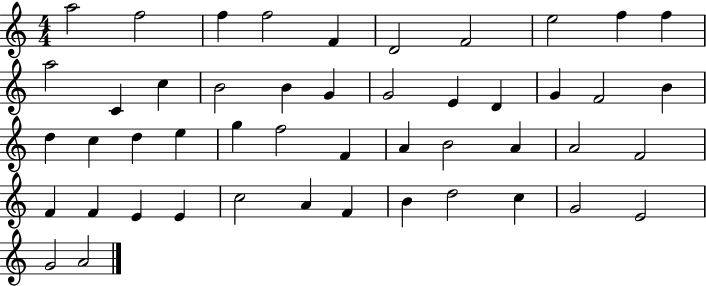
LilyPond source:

{
  \clef treble
  \numericTimeSignature
  \time 4/4
  \key c \major
  a''2 f''2 | f''4 f''2 f'4 | d'2 f'2 | e''2 f''4 f''4 | \break a''2 c'4 c''4 | b'2 b'4 g'4 | g'2 e'4 d'4 | g'4 f'2 b'4 | \break d''4 c''4 d''4 e''4 | g''4 f''2 f'4 | a'4 b'2 a'4 | a'2 f'2 | \break f'4 f'4 e'4 e'4 | c''2 a'4 f'4 | b'4 d''2 c''4 | g'2 e'2 | \break g'2 a'2 | \bar "|."
}